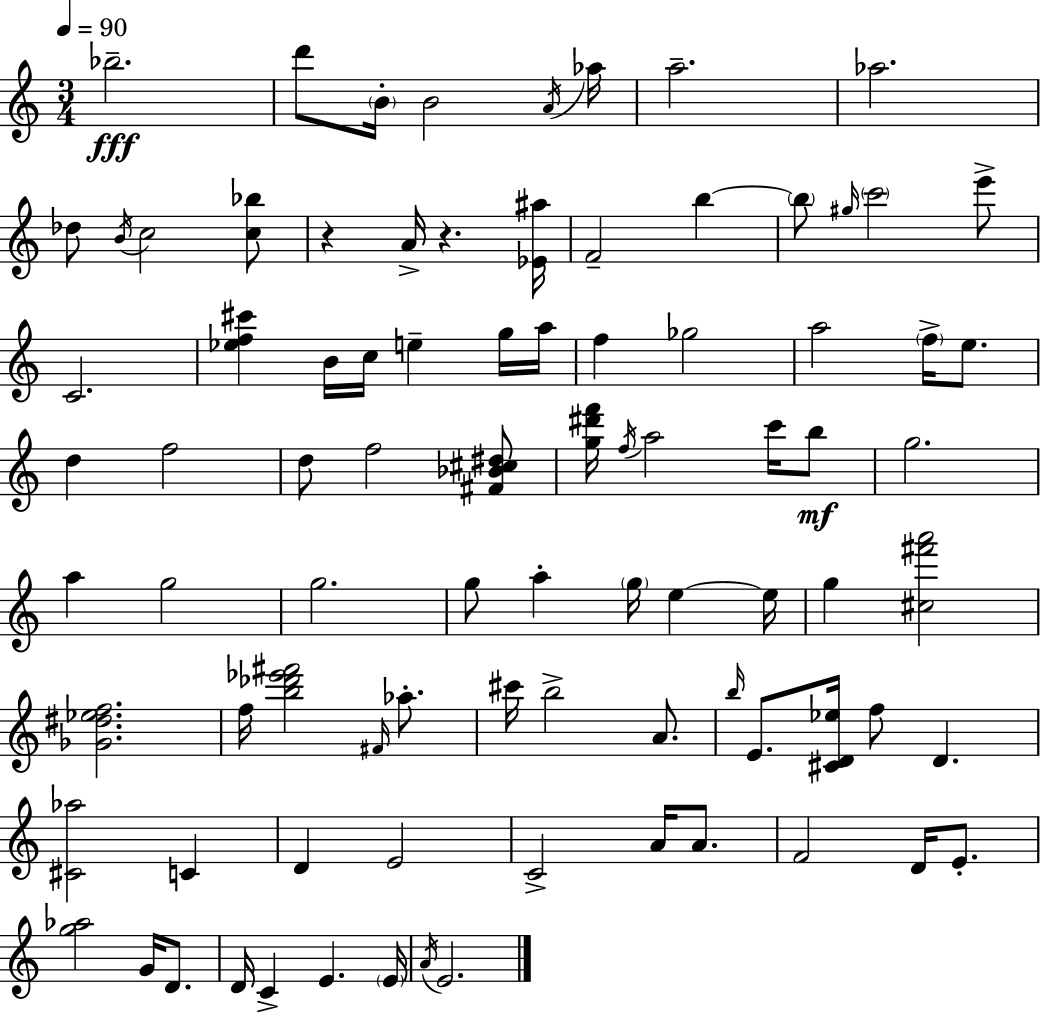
{
  \clef treble
  \numericTimeSignature
  \time 3/4
  \key a \minor
  \tempo 4 = 90
  bes''2.--\fff | d'''8 \parenthesize b'16-. b'2 \acciaccatura { a'16 } aes''16 | a''2.-- | aes''2. | \break des''8 \acciaccatura { b'16 } c''2 <c'' bes''>8 | r4 a'16-> r4. <ees' ais''>16 | f'2-- b''4~ | \parenthesize b''8 \grace { gis''16 } \parenthesize c'''2 e'''8-> | \break c'2. | <ees'' f'' cis'''>4 b'16 c''16 e''4-- g''16 a''16 | f''4 ges''2 | a''2 \parenthesize f''16-> e''8. | \break d''4 f''2 | d''8 f''2 <fis' bes' cis'' dis''>8 | <g'' dis''' f'''>16 \acciaccatura { f''16 } a''2 c'''16 b''8\mf | g''2. | \break a''4 g''2 | g''2. | g''8 a''4-. \parenthesize g''16 e''4~ e''16 | g''4 <cis'' fis''' a'''>2 | \break <ges' dis'' ees'' f''>2. | f''16 <b'' des''' ees''' fis'''>2 \grace { fis'16 } aes''8.-. | cis'''16 b''2-> a'8. | \grace { b''16 } e'8. <cis' d' ees''>16 f''8 d'4. | \break <cis' aes''>2 c'4 | d'4 e'2 | c'2-> a'16 a'8. | f'2 d'16 e'8.-. | \break <g'' aes''>2 g'16 d'8. | d'16 c'4-> e'4. \parenthesize e'16 | \acciaccatura { a'16 } e'2. | \bar "|."
}